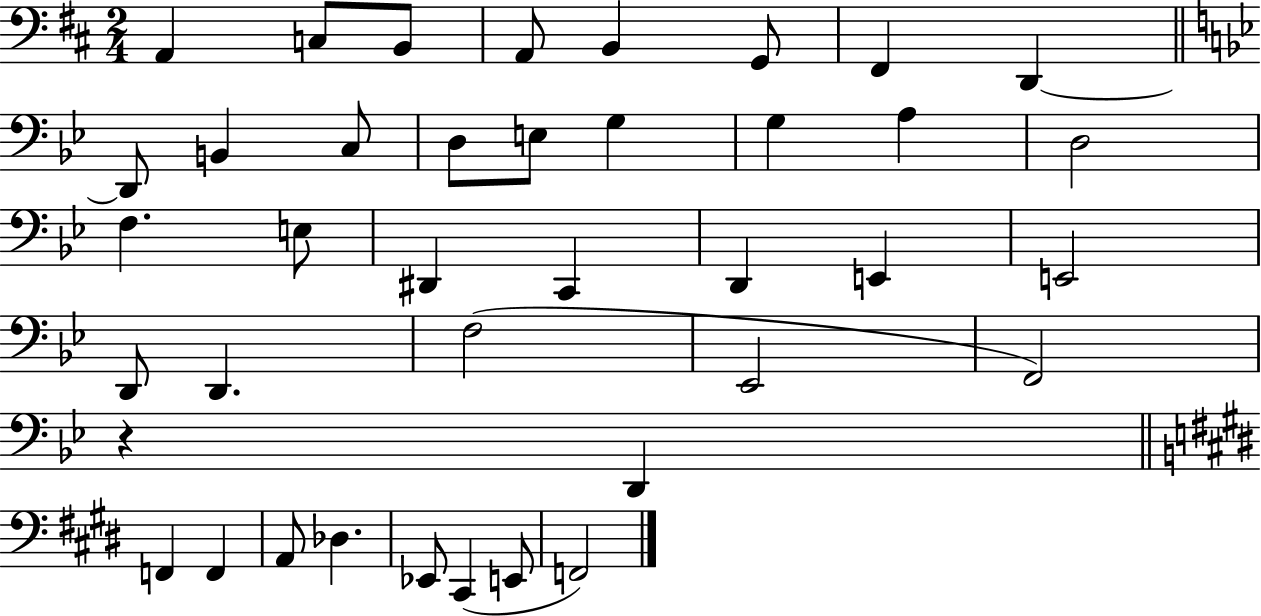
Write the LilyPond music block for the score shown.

{
  \clef bass
  \numericTimeSignature
  \time 2/4
  \key d \major
  a,4 c8 b,8 | a,8 b,4 g,8 | fis,4 d,4~ | \bar "||" \break \key g \minor d,8 b,4 c8 | d8 e8 g4 | g4 a4 | d2 | \break f4. e8 | dis,4 c,4 | d,4 e,4 | e,2 | \break d,8 d,4. | f2( | ees,2 | f,2) | \break r4 d,4 | \bar "||" \break \key e \major f,4 f,4 | a,8 des4. | ees,8 cis,4( e,8 | f,2) | \break \bar "|."
}